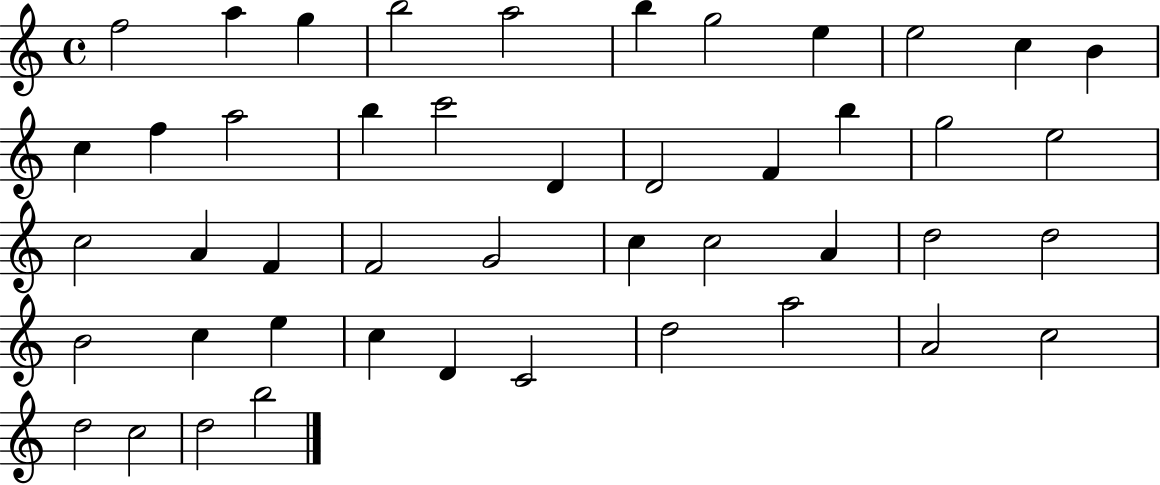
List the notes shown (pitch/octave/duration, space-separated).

F5/h A5/q G5/q B5/h A5/h B5/q G5/h E5/q E5/h C5/q B4/q C5/q F5/q A5/h B5/q C6/h D4/q D4/h F4/q B5/q G5/h E5/h C5/h A4/q F4/q F4/h G4/h C5/q C5/h A4/q D5/h D5/h B4/h C5/q E5/q C5/q D4/q C4/h D5/h A5/h A4/h C5/h D5/h C5/h D5/h B5/h